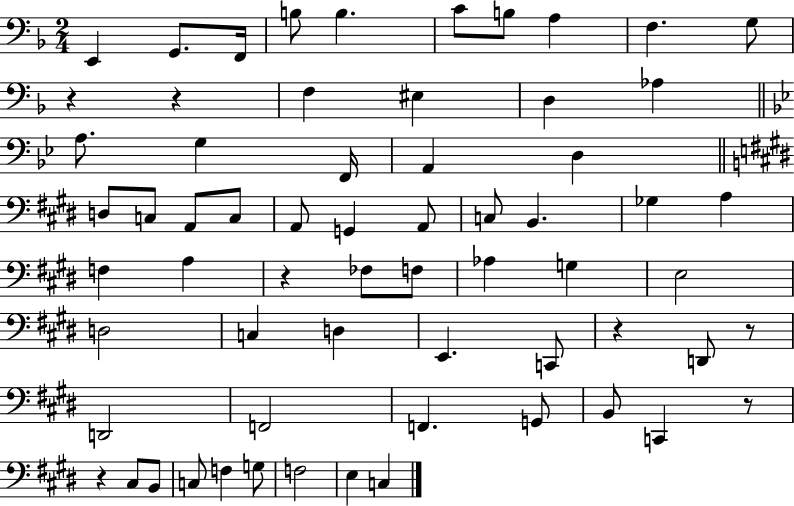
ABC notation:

X:1
T:
M:2/4
L:1/8
K:F clef=bass
E,,2 G,,3/2 F,,/2 | =B, =B,3 | C =B, A,2 | F,3 G, |
z2 z2 | F,2 ^E,2 | D,2 _A,2 ||
K:Gm clef=bass
A,3/2 G,2 F,,/2 | A,,2 D,2 ||
K:E clef=bass
=D, =C, A,, =C, | A,, =G,,2 A,, | =C, B,,3 | _G,2 A,2 |
=F,2 A,2 | z2 _F, =F, | _A,2 =G,2 | E,4 |
=D,4 | =C,2 =D,2 | E,,3 =C,, | z2 =D,, z |
=D,,4 | =F,,4 | =F,,3 =G,, | B,, =C,,2 z |
z2 C, B,, | =C, =F,2 =G, | =F,4 | E,2 =C,2 |]